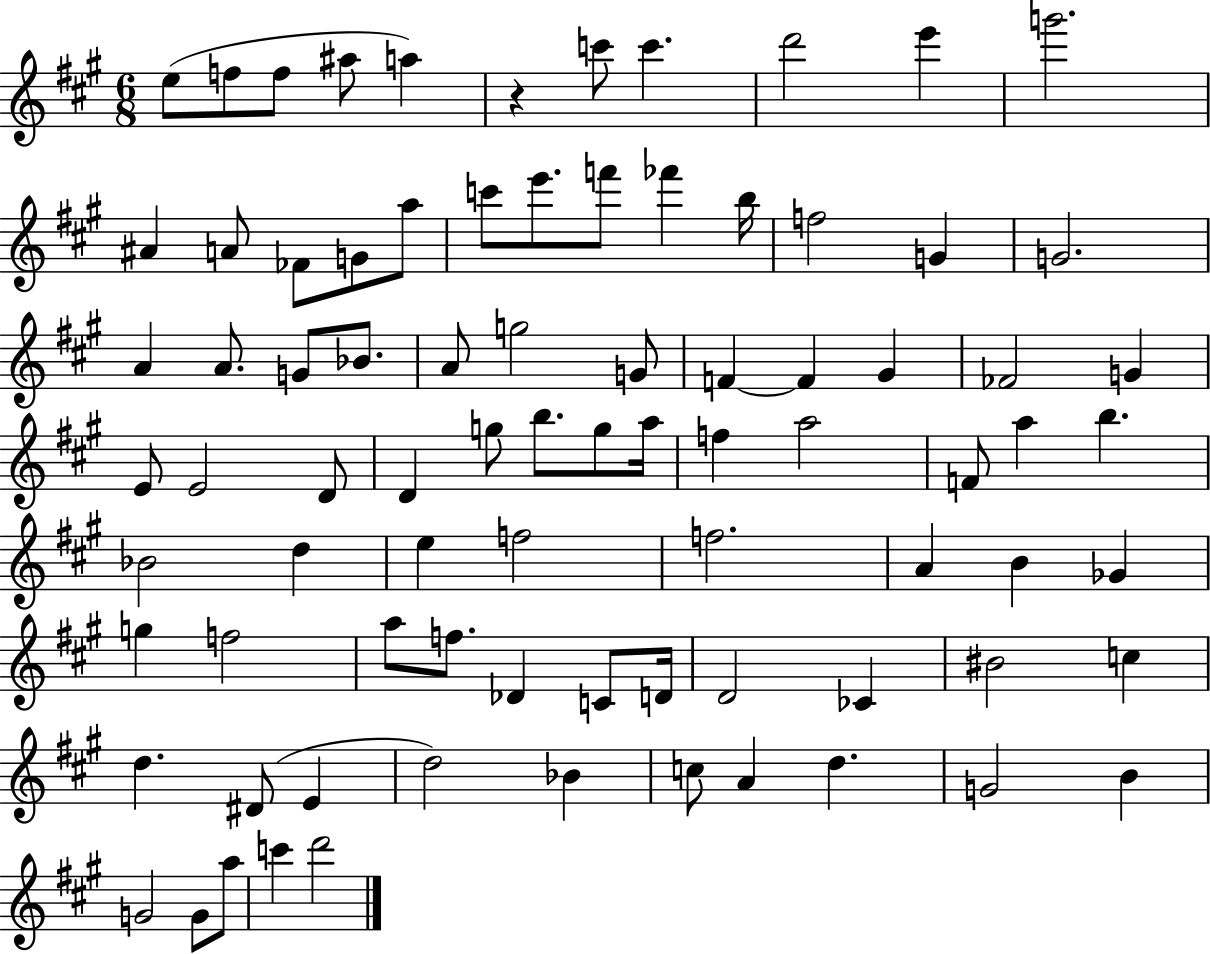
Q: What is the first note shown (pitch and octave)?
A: E5